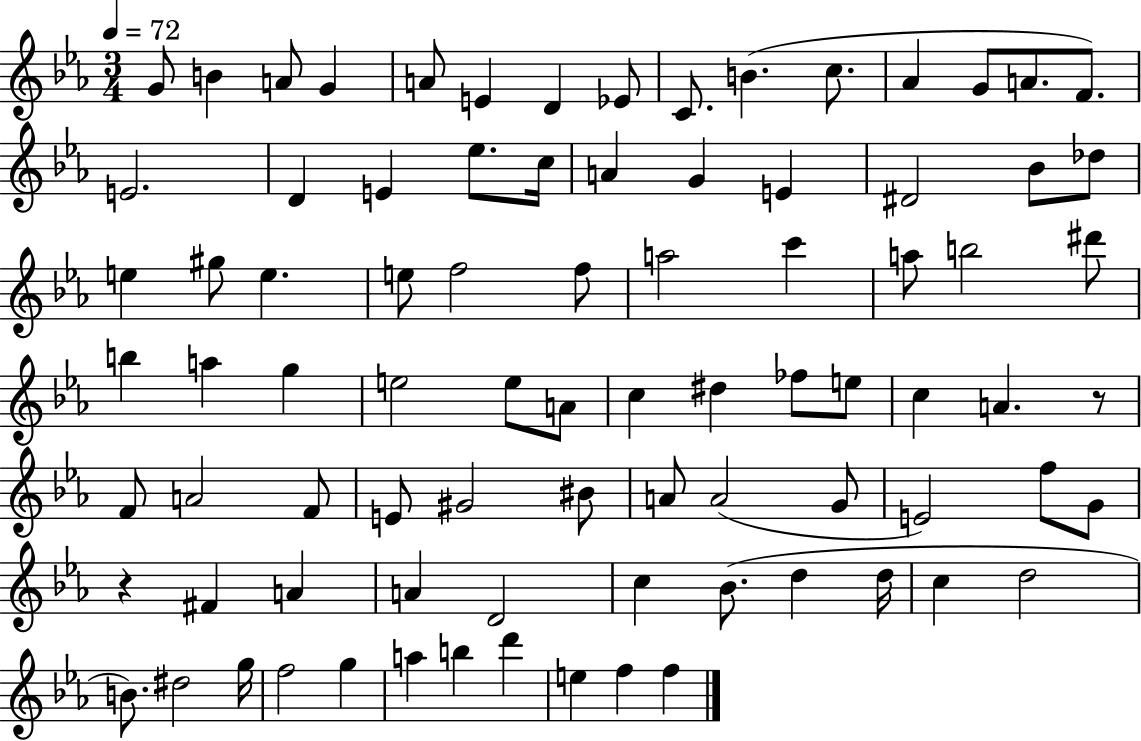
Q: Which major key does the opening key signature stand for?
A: Eb major